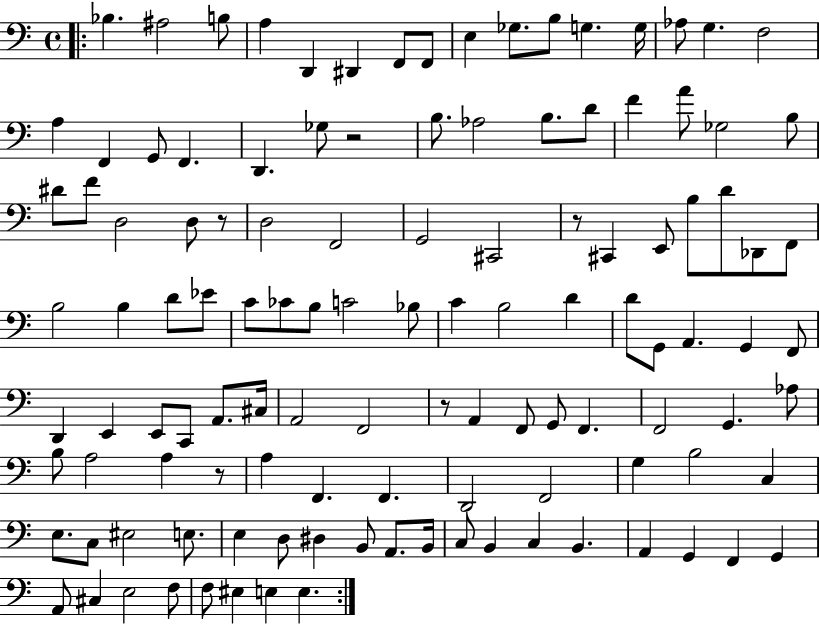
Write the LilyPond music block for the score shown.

{
  \clef bass
  \time 4/4
  \defaultTimeSignature
  \key c \major
  \repeat volta 2 { \bar ".|:" bes4. ais2 b8 | a4 d,4 dis,4 f,8 f,8 | e4 ges8. b8 g4. g16 | aes8 g4. f2 | \break a4 f,4 g,8 f,4. | d,4. ges8 r2 | b8. aes2 b8. d'8 | f'4 a'8 ges2 b8 | \break dis'8 f'8 d2 d8 r8 | d2 f,2 | g,2 cis,2 | r8 cis,4 e,8 b8 d'8 des,8 f,8 | \break b2 b4 d'8 ees'8 | c'8 ces'8 b8 c'2 bes8 | c'4 b2 d'4 | d'8 g,8 a,4. g,4 f,8 | \break d,4 e,4 e,8 c,8 a,8. cis16 | a,2 f,2 | r8 a,4 f,8 g,8 f,4. | f,2 g,4. aes8 | \break b8 a2 a4 r8 | a4 f,4. f,4. | d,2 f,2 | g4 b2 c4 | \break e8. c8 eis2 e8. | e4 d8 dis4 b,8 a,8. b,16 | c8 b,4 c4 b,4. | a,4 g,4 f,4 g,4 | \break a,8 cis4 e2 f8 | f8 eis4 e4 e4. | }
}